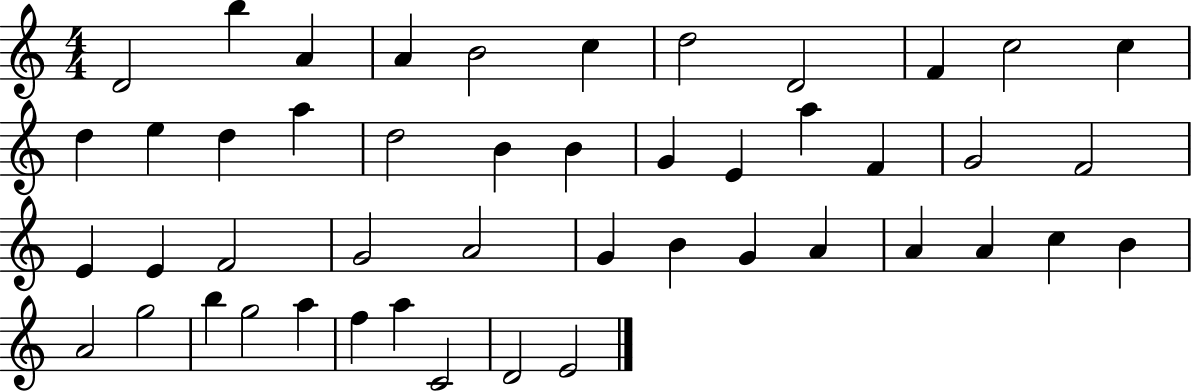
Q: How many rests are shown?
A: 0